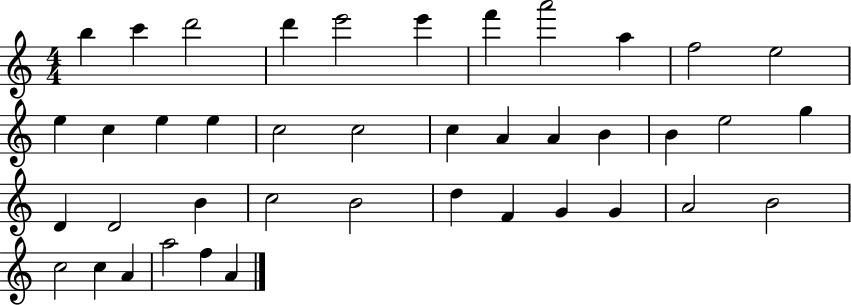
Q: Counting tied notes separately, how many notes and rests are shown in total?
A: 41